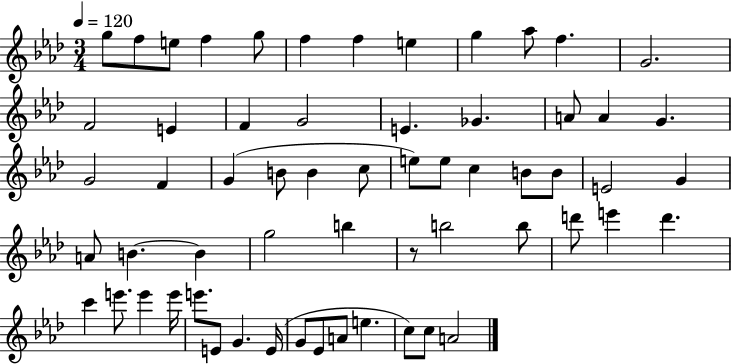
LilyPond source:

{
  \clef treble
  \numericTimeSignature
  \time 3/4
  \key aes \major
  \tempo 4 = 120
  g''8 f''8 e''8 f''4 g''8 | f''4 f''4 e''4 | g''4 aes''8 f''4. | g'2. | \break f'2 e'4 | f'4 g'2 | e'4. ges'4. | a'8 a'4 g'4. | \break g'2 f'4 | g'4( b'8 b'4 c''8 | e''8) e''8 c''4 b'8 b'8 | e'2 g'4 | \break a'8 b'4.~ b'4 | g''2 b''4 | r8 b''2 b''8 | d'''8 e'''4 d'''4. | \break c'''4 e'''8. e'''4 e'''16 | e'''8. e'8 g'4. e'16( | g'8 ees'8 a'8 e''4. | c''8) c''8 a'2 | \break \bar "|."
}